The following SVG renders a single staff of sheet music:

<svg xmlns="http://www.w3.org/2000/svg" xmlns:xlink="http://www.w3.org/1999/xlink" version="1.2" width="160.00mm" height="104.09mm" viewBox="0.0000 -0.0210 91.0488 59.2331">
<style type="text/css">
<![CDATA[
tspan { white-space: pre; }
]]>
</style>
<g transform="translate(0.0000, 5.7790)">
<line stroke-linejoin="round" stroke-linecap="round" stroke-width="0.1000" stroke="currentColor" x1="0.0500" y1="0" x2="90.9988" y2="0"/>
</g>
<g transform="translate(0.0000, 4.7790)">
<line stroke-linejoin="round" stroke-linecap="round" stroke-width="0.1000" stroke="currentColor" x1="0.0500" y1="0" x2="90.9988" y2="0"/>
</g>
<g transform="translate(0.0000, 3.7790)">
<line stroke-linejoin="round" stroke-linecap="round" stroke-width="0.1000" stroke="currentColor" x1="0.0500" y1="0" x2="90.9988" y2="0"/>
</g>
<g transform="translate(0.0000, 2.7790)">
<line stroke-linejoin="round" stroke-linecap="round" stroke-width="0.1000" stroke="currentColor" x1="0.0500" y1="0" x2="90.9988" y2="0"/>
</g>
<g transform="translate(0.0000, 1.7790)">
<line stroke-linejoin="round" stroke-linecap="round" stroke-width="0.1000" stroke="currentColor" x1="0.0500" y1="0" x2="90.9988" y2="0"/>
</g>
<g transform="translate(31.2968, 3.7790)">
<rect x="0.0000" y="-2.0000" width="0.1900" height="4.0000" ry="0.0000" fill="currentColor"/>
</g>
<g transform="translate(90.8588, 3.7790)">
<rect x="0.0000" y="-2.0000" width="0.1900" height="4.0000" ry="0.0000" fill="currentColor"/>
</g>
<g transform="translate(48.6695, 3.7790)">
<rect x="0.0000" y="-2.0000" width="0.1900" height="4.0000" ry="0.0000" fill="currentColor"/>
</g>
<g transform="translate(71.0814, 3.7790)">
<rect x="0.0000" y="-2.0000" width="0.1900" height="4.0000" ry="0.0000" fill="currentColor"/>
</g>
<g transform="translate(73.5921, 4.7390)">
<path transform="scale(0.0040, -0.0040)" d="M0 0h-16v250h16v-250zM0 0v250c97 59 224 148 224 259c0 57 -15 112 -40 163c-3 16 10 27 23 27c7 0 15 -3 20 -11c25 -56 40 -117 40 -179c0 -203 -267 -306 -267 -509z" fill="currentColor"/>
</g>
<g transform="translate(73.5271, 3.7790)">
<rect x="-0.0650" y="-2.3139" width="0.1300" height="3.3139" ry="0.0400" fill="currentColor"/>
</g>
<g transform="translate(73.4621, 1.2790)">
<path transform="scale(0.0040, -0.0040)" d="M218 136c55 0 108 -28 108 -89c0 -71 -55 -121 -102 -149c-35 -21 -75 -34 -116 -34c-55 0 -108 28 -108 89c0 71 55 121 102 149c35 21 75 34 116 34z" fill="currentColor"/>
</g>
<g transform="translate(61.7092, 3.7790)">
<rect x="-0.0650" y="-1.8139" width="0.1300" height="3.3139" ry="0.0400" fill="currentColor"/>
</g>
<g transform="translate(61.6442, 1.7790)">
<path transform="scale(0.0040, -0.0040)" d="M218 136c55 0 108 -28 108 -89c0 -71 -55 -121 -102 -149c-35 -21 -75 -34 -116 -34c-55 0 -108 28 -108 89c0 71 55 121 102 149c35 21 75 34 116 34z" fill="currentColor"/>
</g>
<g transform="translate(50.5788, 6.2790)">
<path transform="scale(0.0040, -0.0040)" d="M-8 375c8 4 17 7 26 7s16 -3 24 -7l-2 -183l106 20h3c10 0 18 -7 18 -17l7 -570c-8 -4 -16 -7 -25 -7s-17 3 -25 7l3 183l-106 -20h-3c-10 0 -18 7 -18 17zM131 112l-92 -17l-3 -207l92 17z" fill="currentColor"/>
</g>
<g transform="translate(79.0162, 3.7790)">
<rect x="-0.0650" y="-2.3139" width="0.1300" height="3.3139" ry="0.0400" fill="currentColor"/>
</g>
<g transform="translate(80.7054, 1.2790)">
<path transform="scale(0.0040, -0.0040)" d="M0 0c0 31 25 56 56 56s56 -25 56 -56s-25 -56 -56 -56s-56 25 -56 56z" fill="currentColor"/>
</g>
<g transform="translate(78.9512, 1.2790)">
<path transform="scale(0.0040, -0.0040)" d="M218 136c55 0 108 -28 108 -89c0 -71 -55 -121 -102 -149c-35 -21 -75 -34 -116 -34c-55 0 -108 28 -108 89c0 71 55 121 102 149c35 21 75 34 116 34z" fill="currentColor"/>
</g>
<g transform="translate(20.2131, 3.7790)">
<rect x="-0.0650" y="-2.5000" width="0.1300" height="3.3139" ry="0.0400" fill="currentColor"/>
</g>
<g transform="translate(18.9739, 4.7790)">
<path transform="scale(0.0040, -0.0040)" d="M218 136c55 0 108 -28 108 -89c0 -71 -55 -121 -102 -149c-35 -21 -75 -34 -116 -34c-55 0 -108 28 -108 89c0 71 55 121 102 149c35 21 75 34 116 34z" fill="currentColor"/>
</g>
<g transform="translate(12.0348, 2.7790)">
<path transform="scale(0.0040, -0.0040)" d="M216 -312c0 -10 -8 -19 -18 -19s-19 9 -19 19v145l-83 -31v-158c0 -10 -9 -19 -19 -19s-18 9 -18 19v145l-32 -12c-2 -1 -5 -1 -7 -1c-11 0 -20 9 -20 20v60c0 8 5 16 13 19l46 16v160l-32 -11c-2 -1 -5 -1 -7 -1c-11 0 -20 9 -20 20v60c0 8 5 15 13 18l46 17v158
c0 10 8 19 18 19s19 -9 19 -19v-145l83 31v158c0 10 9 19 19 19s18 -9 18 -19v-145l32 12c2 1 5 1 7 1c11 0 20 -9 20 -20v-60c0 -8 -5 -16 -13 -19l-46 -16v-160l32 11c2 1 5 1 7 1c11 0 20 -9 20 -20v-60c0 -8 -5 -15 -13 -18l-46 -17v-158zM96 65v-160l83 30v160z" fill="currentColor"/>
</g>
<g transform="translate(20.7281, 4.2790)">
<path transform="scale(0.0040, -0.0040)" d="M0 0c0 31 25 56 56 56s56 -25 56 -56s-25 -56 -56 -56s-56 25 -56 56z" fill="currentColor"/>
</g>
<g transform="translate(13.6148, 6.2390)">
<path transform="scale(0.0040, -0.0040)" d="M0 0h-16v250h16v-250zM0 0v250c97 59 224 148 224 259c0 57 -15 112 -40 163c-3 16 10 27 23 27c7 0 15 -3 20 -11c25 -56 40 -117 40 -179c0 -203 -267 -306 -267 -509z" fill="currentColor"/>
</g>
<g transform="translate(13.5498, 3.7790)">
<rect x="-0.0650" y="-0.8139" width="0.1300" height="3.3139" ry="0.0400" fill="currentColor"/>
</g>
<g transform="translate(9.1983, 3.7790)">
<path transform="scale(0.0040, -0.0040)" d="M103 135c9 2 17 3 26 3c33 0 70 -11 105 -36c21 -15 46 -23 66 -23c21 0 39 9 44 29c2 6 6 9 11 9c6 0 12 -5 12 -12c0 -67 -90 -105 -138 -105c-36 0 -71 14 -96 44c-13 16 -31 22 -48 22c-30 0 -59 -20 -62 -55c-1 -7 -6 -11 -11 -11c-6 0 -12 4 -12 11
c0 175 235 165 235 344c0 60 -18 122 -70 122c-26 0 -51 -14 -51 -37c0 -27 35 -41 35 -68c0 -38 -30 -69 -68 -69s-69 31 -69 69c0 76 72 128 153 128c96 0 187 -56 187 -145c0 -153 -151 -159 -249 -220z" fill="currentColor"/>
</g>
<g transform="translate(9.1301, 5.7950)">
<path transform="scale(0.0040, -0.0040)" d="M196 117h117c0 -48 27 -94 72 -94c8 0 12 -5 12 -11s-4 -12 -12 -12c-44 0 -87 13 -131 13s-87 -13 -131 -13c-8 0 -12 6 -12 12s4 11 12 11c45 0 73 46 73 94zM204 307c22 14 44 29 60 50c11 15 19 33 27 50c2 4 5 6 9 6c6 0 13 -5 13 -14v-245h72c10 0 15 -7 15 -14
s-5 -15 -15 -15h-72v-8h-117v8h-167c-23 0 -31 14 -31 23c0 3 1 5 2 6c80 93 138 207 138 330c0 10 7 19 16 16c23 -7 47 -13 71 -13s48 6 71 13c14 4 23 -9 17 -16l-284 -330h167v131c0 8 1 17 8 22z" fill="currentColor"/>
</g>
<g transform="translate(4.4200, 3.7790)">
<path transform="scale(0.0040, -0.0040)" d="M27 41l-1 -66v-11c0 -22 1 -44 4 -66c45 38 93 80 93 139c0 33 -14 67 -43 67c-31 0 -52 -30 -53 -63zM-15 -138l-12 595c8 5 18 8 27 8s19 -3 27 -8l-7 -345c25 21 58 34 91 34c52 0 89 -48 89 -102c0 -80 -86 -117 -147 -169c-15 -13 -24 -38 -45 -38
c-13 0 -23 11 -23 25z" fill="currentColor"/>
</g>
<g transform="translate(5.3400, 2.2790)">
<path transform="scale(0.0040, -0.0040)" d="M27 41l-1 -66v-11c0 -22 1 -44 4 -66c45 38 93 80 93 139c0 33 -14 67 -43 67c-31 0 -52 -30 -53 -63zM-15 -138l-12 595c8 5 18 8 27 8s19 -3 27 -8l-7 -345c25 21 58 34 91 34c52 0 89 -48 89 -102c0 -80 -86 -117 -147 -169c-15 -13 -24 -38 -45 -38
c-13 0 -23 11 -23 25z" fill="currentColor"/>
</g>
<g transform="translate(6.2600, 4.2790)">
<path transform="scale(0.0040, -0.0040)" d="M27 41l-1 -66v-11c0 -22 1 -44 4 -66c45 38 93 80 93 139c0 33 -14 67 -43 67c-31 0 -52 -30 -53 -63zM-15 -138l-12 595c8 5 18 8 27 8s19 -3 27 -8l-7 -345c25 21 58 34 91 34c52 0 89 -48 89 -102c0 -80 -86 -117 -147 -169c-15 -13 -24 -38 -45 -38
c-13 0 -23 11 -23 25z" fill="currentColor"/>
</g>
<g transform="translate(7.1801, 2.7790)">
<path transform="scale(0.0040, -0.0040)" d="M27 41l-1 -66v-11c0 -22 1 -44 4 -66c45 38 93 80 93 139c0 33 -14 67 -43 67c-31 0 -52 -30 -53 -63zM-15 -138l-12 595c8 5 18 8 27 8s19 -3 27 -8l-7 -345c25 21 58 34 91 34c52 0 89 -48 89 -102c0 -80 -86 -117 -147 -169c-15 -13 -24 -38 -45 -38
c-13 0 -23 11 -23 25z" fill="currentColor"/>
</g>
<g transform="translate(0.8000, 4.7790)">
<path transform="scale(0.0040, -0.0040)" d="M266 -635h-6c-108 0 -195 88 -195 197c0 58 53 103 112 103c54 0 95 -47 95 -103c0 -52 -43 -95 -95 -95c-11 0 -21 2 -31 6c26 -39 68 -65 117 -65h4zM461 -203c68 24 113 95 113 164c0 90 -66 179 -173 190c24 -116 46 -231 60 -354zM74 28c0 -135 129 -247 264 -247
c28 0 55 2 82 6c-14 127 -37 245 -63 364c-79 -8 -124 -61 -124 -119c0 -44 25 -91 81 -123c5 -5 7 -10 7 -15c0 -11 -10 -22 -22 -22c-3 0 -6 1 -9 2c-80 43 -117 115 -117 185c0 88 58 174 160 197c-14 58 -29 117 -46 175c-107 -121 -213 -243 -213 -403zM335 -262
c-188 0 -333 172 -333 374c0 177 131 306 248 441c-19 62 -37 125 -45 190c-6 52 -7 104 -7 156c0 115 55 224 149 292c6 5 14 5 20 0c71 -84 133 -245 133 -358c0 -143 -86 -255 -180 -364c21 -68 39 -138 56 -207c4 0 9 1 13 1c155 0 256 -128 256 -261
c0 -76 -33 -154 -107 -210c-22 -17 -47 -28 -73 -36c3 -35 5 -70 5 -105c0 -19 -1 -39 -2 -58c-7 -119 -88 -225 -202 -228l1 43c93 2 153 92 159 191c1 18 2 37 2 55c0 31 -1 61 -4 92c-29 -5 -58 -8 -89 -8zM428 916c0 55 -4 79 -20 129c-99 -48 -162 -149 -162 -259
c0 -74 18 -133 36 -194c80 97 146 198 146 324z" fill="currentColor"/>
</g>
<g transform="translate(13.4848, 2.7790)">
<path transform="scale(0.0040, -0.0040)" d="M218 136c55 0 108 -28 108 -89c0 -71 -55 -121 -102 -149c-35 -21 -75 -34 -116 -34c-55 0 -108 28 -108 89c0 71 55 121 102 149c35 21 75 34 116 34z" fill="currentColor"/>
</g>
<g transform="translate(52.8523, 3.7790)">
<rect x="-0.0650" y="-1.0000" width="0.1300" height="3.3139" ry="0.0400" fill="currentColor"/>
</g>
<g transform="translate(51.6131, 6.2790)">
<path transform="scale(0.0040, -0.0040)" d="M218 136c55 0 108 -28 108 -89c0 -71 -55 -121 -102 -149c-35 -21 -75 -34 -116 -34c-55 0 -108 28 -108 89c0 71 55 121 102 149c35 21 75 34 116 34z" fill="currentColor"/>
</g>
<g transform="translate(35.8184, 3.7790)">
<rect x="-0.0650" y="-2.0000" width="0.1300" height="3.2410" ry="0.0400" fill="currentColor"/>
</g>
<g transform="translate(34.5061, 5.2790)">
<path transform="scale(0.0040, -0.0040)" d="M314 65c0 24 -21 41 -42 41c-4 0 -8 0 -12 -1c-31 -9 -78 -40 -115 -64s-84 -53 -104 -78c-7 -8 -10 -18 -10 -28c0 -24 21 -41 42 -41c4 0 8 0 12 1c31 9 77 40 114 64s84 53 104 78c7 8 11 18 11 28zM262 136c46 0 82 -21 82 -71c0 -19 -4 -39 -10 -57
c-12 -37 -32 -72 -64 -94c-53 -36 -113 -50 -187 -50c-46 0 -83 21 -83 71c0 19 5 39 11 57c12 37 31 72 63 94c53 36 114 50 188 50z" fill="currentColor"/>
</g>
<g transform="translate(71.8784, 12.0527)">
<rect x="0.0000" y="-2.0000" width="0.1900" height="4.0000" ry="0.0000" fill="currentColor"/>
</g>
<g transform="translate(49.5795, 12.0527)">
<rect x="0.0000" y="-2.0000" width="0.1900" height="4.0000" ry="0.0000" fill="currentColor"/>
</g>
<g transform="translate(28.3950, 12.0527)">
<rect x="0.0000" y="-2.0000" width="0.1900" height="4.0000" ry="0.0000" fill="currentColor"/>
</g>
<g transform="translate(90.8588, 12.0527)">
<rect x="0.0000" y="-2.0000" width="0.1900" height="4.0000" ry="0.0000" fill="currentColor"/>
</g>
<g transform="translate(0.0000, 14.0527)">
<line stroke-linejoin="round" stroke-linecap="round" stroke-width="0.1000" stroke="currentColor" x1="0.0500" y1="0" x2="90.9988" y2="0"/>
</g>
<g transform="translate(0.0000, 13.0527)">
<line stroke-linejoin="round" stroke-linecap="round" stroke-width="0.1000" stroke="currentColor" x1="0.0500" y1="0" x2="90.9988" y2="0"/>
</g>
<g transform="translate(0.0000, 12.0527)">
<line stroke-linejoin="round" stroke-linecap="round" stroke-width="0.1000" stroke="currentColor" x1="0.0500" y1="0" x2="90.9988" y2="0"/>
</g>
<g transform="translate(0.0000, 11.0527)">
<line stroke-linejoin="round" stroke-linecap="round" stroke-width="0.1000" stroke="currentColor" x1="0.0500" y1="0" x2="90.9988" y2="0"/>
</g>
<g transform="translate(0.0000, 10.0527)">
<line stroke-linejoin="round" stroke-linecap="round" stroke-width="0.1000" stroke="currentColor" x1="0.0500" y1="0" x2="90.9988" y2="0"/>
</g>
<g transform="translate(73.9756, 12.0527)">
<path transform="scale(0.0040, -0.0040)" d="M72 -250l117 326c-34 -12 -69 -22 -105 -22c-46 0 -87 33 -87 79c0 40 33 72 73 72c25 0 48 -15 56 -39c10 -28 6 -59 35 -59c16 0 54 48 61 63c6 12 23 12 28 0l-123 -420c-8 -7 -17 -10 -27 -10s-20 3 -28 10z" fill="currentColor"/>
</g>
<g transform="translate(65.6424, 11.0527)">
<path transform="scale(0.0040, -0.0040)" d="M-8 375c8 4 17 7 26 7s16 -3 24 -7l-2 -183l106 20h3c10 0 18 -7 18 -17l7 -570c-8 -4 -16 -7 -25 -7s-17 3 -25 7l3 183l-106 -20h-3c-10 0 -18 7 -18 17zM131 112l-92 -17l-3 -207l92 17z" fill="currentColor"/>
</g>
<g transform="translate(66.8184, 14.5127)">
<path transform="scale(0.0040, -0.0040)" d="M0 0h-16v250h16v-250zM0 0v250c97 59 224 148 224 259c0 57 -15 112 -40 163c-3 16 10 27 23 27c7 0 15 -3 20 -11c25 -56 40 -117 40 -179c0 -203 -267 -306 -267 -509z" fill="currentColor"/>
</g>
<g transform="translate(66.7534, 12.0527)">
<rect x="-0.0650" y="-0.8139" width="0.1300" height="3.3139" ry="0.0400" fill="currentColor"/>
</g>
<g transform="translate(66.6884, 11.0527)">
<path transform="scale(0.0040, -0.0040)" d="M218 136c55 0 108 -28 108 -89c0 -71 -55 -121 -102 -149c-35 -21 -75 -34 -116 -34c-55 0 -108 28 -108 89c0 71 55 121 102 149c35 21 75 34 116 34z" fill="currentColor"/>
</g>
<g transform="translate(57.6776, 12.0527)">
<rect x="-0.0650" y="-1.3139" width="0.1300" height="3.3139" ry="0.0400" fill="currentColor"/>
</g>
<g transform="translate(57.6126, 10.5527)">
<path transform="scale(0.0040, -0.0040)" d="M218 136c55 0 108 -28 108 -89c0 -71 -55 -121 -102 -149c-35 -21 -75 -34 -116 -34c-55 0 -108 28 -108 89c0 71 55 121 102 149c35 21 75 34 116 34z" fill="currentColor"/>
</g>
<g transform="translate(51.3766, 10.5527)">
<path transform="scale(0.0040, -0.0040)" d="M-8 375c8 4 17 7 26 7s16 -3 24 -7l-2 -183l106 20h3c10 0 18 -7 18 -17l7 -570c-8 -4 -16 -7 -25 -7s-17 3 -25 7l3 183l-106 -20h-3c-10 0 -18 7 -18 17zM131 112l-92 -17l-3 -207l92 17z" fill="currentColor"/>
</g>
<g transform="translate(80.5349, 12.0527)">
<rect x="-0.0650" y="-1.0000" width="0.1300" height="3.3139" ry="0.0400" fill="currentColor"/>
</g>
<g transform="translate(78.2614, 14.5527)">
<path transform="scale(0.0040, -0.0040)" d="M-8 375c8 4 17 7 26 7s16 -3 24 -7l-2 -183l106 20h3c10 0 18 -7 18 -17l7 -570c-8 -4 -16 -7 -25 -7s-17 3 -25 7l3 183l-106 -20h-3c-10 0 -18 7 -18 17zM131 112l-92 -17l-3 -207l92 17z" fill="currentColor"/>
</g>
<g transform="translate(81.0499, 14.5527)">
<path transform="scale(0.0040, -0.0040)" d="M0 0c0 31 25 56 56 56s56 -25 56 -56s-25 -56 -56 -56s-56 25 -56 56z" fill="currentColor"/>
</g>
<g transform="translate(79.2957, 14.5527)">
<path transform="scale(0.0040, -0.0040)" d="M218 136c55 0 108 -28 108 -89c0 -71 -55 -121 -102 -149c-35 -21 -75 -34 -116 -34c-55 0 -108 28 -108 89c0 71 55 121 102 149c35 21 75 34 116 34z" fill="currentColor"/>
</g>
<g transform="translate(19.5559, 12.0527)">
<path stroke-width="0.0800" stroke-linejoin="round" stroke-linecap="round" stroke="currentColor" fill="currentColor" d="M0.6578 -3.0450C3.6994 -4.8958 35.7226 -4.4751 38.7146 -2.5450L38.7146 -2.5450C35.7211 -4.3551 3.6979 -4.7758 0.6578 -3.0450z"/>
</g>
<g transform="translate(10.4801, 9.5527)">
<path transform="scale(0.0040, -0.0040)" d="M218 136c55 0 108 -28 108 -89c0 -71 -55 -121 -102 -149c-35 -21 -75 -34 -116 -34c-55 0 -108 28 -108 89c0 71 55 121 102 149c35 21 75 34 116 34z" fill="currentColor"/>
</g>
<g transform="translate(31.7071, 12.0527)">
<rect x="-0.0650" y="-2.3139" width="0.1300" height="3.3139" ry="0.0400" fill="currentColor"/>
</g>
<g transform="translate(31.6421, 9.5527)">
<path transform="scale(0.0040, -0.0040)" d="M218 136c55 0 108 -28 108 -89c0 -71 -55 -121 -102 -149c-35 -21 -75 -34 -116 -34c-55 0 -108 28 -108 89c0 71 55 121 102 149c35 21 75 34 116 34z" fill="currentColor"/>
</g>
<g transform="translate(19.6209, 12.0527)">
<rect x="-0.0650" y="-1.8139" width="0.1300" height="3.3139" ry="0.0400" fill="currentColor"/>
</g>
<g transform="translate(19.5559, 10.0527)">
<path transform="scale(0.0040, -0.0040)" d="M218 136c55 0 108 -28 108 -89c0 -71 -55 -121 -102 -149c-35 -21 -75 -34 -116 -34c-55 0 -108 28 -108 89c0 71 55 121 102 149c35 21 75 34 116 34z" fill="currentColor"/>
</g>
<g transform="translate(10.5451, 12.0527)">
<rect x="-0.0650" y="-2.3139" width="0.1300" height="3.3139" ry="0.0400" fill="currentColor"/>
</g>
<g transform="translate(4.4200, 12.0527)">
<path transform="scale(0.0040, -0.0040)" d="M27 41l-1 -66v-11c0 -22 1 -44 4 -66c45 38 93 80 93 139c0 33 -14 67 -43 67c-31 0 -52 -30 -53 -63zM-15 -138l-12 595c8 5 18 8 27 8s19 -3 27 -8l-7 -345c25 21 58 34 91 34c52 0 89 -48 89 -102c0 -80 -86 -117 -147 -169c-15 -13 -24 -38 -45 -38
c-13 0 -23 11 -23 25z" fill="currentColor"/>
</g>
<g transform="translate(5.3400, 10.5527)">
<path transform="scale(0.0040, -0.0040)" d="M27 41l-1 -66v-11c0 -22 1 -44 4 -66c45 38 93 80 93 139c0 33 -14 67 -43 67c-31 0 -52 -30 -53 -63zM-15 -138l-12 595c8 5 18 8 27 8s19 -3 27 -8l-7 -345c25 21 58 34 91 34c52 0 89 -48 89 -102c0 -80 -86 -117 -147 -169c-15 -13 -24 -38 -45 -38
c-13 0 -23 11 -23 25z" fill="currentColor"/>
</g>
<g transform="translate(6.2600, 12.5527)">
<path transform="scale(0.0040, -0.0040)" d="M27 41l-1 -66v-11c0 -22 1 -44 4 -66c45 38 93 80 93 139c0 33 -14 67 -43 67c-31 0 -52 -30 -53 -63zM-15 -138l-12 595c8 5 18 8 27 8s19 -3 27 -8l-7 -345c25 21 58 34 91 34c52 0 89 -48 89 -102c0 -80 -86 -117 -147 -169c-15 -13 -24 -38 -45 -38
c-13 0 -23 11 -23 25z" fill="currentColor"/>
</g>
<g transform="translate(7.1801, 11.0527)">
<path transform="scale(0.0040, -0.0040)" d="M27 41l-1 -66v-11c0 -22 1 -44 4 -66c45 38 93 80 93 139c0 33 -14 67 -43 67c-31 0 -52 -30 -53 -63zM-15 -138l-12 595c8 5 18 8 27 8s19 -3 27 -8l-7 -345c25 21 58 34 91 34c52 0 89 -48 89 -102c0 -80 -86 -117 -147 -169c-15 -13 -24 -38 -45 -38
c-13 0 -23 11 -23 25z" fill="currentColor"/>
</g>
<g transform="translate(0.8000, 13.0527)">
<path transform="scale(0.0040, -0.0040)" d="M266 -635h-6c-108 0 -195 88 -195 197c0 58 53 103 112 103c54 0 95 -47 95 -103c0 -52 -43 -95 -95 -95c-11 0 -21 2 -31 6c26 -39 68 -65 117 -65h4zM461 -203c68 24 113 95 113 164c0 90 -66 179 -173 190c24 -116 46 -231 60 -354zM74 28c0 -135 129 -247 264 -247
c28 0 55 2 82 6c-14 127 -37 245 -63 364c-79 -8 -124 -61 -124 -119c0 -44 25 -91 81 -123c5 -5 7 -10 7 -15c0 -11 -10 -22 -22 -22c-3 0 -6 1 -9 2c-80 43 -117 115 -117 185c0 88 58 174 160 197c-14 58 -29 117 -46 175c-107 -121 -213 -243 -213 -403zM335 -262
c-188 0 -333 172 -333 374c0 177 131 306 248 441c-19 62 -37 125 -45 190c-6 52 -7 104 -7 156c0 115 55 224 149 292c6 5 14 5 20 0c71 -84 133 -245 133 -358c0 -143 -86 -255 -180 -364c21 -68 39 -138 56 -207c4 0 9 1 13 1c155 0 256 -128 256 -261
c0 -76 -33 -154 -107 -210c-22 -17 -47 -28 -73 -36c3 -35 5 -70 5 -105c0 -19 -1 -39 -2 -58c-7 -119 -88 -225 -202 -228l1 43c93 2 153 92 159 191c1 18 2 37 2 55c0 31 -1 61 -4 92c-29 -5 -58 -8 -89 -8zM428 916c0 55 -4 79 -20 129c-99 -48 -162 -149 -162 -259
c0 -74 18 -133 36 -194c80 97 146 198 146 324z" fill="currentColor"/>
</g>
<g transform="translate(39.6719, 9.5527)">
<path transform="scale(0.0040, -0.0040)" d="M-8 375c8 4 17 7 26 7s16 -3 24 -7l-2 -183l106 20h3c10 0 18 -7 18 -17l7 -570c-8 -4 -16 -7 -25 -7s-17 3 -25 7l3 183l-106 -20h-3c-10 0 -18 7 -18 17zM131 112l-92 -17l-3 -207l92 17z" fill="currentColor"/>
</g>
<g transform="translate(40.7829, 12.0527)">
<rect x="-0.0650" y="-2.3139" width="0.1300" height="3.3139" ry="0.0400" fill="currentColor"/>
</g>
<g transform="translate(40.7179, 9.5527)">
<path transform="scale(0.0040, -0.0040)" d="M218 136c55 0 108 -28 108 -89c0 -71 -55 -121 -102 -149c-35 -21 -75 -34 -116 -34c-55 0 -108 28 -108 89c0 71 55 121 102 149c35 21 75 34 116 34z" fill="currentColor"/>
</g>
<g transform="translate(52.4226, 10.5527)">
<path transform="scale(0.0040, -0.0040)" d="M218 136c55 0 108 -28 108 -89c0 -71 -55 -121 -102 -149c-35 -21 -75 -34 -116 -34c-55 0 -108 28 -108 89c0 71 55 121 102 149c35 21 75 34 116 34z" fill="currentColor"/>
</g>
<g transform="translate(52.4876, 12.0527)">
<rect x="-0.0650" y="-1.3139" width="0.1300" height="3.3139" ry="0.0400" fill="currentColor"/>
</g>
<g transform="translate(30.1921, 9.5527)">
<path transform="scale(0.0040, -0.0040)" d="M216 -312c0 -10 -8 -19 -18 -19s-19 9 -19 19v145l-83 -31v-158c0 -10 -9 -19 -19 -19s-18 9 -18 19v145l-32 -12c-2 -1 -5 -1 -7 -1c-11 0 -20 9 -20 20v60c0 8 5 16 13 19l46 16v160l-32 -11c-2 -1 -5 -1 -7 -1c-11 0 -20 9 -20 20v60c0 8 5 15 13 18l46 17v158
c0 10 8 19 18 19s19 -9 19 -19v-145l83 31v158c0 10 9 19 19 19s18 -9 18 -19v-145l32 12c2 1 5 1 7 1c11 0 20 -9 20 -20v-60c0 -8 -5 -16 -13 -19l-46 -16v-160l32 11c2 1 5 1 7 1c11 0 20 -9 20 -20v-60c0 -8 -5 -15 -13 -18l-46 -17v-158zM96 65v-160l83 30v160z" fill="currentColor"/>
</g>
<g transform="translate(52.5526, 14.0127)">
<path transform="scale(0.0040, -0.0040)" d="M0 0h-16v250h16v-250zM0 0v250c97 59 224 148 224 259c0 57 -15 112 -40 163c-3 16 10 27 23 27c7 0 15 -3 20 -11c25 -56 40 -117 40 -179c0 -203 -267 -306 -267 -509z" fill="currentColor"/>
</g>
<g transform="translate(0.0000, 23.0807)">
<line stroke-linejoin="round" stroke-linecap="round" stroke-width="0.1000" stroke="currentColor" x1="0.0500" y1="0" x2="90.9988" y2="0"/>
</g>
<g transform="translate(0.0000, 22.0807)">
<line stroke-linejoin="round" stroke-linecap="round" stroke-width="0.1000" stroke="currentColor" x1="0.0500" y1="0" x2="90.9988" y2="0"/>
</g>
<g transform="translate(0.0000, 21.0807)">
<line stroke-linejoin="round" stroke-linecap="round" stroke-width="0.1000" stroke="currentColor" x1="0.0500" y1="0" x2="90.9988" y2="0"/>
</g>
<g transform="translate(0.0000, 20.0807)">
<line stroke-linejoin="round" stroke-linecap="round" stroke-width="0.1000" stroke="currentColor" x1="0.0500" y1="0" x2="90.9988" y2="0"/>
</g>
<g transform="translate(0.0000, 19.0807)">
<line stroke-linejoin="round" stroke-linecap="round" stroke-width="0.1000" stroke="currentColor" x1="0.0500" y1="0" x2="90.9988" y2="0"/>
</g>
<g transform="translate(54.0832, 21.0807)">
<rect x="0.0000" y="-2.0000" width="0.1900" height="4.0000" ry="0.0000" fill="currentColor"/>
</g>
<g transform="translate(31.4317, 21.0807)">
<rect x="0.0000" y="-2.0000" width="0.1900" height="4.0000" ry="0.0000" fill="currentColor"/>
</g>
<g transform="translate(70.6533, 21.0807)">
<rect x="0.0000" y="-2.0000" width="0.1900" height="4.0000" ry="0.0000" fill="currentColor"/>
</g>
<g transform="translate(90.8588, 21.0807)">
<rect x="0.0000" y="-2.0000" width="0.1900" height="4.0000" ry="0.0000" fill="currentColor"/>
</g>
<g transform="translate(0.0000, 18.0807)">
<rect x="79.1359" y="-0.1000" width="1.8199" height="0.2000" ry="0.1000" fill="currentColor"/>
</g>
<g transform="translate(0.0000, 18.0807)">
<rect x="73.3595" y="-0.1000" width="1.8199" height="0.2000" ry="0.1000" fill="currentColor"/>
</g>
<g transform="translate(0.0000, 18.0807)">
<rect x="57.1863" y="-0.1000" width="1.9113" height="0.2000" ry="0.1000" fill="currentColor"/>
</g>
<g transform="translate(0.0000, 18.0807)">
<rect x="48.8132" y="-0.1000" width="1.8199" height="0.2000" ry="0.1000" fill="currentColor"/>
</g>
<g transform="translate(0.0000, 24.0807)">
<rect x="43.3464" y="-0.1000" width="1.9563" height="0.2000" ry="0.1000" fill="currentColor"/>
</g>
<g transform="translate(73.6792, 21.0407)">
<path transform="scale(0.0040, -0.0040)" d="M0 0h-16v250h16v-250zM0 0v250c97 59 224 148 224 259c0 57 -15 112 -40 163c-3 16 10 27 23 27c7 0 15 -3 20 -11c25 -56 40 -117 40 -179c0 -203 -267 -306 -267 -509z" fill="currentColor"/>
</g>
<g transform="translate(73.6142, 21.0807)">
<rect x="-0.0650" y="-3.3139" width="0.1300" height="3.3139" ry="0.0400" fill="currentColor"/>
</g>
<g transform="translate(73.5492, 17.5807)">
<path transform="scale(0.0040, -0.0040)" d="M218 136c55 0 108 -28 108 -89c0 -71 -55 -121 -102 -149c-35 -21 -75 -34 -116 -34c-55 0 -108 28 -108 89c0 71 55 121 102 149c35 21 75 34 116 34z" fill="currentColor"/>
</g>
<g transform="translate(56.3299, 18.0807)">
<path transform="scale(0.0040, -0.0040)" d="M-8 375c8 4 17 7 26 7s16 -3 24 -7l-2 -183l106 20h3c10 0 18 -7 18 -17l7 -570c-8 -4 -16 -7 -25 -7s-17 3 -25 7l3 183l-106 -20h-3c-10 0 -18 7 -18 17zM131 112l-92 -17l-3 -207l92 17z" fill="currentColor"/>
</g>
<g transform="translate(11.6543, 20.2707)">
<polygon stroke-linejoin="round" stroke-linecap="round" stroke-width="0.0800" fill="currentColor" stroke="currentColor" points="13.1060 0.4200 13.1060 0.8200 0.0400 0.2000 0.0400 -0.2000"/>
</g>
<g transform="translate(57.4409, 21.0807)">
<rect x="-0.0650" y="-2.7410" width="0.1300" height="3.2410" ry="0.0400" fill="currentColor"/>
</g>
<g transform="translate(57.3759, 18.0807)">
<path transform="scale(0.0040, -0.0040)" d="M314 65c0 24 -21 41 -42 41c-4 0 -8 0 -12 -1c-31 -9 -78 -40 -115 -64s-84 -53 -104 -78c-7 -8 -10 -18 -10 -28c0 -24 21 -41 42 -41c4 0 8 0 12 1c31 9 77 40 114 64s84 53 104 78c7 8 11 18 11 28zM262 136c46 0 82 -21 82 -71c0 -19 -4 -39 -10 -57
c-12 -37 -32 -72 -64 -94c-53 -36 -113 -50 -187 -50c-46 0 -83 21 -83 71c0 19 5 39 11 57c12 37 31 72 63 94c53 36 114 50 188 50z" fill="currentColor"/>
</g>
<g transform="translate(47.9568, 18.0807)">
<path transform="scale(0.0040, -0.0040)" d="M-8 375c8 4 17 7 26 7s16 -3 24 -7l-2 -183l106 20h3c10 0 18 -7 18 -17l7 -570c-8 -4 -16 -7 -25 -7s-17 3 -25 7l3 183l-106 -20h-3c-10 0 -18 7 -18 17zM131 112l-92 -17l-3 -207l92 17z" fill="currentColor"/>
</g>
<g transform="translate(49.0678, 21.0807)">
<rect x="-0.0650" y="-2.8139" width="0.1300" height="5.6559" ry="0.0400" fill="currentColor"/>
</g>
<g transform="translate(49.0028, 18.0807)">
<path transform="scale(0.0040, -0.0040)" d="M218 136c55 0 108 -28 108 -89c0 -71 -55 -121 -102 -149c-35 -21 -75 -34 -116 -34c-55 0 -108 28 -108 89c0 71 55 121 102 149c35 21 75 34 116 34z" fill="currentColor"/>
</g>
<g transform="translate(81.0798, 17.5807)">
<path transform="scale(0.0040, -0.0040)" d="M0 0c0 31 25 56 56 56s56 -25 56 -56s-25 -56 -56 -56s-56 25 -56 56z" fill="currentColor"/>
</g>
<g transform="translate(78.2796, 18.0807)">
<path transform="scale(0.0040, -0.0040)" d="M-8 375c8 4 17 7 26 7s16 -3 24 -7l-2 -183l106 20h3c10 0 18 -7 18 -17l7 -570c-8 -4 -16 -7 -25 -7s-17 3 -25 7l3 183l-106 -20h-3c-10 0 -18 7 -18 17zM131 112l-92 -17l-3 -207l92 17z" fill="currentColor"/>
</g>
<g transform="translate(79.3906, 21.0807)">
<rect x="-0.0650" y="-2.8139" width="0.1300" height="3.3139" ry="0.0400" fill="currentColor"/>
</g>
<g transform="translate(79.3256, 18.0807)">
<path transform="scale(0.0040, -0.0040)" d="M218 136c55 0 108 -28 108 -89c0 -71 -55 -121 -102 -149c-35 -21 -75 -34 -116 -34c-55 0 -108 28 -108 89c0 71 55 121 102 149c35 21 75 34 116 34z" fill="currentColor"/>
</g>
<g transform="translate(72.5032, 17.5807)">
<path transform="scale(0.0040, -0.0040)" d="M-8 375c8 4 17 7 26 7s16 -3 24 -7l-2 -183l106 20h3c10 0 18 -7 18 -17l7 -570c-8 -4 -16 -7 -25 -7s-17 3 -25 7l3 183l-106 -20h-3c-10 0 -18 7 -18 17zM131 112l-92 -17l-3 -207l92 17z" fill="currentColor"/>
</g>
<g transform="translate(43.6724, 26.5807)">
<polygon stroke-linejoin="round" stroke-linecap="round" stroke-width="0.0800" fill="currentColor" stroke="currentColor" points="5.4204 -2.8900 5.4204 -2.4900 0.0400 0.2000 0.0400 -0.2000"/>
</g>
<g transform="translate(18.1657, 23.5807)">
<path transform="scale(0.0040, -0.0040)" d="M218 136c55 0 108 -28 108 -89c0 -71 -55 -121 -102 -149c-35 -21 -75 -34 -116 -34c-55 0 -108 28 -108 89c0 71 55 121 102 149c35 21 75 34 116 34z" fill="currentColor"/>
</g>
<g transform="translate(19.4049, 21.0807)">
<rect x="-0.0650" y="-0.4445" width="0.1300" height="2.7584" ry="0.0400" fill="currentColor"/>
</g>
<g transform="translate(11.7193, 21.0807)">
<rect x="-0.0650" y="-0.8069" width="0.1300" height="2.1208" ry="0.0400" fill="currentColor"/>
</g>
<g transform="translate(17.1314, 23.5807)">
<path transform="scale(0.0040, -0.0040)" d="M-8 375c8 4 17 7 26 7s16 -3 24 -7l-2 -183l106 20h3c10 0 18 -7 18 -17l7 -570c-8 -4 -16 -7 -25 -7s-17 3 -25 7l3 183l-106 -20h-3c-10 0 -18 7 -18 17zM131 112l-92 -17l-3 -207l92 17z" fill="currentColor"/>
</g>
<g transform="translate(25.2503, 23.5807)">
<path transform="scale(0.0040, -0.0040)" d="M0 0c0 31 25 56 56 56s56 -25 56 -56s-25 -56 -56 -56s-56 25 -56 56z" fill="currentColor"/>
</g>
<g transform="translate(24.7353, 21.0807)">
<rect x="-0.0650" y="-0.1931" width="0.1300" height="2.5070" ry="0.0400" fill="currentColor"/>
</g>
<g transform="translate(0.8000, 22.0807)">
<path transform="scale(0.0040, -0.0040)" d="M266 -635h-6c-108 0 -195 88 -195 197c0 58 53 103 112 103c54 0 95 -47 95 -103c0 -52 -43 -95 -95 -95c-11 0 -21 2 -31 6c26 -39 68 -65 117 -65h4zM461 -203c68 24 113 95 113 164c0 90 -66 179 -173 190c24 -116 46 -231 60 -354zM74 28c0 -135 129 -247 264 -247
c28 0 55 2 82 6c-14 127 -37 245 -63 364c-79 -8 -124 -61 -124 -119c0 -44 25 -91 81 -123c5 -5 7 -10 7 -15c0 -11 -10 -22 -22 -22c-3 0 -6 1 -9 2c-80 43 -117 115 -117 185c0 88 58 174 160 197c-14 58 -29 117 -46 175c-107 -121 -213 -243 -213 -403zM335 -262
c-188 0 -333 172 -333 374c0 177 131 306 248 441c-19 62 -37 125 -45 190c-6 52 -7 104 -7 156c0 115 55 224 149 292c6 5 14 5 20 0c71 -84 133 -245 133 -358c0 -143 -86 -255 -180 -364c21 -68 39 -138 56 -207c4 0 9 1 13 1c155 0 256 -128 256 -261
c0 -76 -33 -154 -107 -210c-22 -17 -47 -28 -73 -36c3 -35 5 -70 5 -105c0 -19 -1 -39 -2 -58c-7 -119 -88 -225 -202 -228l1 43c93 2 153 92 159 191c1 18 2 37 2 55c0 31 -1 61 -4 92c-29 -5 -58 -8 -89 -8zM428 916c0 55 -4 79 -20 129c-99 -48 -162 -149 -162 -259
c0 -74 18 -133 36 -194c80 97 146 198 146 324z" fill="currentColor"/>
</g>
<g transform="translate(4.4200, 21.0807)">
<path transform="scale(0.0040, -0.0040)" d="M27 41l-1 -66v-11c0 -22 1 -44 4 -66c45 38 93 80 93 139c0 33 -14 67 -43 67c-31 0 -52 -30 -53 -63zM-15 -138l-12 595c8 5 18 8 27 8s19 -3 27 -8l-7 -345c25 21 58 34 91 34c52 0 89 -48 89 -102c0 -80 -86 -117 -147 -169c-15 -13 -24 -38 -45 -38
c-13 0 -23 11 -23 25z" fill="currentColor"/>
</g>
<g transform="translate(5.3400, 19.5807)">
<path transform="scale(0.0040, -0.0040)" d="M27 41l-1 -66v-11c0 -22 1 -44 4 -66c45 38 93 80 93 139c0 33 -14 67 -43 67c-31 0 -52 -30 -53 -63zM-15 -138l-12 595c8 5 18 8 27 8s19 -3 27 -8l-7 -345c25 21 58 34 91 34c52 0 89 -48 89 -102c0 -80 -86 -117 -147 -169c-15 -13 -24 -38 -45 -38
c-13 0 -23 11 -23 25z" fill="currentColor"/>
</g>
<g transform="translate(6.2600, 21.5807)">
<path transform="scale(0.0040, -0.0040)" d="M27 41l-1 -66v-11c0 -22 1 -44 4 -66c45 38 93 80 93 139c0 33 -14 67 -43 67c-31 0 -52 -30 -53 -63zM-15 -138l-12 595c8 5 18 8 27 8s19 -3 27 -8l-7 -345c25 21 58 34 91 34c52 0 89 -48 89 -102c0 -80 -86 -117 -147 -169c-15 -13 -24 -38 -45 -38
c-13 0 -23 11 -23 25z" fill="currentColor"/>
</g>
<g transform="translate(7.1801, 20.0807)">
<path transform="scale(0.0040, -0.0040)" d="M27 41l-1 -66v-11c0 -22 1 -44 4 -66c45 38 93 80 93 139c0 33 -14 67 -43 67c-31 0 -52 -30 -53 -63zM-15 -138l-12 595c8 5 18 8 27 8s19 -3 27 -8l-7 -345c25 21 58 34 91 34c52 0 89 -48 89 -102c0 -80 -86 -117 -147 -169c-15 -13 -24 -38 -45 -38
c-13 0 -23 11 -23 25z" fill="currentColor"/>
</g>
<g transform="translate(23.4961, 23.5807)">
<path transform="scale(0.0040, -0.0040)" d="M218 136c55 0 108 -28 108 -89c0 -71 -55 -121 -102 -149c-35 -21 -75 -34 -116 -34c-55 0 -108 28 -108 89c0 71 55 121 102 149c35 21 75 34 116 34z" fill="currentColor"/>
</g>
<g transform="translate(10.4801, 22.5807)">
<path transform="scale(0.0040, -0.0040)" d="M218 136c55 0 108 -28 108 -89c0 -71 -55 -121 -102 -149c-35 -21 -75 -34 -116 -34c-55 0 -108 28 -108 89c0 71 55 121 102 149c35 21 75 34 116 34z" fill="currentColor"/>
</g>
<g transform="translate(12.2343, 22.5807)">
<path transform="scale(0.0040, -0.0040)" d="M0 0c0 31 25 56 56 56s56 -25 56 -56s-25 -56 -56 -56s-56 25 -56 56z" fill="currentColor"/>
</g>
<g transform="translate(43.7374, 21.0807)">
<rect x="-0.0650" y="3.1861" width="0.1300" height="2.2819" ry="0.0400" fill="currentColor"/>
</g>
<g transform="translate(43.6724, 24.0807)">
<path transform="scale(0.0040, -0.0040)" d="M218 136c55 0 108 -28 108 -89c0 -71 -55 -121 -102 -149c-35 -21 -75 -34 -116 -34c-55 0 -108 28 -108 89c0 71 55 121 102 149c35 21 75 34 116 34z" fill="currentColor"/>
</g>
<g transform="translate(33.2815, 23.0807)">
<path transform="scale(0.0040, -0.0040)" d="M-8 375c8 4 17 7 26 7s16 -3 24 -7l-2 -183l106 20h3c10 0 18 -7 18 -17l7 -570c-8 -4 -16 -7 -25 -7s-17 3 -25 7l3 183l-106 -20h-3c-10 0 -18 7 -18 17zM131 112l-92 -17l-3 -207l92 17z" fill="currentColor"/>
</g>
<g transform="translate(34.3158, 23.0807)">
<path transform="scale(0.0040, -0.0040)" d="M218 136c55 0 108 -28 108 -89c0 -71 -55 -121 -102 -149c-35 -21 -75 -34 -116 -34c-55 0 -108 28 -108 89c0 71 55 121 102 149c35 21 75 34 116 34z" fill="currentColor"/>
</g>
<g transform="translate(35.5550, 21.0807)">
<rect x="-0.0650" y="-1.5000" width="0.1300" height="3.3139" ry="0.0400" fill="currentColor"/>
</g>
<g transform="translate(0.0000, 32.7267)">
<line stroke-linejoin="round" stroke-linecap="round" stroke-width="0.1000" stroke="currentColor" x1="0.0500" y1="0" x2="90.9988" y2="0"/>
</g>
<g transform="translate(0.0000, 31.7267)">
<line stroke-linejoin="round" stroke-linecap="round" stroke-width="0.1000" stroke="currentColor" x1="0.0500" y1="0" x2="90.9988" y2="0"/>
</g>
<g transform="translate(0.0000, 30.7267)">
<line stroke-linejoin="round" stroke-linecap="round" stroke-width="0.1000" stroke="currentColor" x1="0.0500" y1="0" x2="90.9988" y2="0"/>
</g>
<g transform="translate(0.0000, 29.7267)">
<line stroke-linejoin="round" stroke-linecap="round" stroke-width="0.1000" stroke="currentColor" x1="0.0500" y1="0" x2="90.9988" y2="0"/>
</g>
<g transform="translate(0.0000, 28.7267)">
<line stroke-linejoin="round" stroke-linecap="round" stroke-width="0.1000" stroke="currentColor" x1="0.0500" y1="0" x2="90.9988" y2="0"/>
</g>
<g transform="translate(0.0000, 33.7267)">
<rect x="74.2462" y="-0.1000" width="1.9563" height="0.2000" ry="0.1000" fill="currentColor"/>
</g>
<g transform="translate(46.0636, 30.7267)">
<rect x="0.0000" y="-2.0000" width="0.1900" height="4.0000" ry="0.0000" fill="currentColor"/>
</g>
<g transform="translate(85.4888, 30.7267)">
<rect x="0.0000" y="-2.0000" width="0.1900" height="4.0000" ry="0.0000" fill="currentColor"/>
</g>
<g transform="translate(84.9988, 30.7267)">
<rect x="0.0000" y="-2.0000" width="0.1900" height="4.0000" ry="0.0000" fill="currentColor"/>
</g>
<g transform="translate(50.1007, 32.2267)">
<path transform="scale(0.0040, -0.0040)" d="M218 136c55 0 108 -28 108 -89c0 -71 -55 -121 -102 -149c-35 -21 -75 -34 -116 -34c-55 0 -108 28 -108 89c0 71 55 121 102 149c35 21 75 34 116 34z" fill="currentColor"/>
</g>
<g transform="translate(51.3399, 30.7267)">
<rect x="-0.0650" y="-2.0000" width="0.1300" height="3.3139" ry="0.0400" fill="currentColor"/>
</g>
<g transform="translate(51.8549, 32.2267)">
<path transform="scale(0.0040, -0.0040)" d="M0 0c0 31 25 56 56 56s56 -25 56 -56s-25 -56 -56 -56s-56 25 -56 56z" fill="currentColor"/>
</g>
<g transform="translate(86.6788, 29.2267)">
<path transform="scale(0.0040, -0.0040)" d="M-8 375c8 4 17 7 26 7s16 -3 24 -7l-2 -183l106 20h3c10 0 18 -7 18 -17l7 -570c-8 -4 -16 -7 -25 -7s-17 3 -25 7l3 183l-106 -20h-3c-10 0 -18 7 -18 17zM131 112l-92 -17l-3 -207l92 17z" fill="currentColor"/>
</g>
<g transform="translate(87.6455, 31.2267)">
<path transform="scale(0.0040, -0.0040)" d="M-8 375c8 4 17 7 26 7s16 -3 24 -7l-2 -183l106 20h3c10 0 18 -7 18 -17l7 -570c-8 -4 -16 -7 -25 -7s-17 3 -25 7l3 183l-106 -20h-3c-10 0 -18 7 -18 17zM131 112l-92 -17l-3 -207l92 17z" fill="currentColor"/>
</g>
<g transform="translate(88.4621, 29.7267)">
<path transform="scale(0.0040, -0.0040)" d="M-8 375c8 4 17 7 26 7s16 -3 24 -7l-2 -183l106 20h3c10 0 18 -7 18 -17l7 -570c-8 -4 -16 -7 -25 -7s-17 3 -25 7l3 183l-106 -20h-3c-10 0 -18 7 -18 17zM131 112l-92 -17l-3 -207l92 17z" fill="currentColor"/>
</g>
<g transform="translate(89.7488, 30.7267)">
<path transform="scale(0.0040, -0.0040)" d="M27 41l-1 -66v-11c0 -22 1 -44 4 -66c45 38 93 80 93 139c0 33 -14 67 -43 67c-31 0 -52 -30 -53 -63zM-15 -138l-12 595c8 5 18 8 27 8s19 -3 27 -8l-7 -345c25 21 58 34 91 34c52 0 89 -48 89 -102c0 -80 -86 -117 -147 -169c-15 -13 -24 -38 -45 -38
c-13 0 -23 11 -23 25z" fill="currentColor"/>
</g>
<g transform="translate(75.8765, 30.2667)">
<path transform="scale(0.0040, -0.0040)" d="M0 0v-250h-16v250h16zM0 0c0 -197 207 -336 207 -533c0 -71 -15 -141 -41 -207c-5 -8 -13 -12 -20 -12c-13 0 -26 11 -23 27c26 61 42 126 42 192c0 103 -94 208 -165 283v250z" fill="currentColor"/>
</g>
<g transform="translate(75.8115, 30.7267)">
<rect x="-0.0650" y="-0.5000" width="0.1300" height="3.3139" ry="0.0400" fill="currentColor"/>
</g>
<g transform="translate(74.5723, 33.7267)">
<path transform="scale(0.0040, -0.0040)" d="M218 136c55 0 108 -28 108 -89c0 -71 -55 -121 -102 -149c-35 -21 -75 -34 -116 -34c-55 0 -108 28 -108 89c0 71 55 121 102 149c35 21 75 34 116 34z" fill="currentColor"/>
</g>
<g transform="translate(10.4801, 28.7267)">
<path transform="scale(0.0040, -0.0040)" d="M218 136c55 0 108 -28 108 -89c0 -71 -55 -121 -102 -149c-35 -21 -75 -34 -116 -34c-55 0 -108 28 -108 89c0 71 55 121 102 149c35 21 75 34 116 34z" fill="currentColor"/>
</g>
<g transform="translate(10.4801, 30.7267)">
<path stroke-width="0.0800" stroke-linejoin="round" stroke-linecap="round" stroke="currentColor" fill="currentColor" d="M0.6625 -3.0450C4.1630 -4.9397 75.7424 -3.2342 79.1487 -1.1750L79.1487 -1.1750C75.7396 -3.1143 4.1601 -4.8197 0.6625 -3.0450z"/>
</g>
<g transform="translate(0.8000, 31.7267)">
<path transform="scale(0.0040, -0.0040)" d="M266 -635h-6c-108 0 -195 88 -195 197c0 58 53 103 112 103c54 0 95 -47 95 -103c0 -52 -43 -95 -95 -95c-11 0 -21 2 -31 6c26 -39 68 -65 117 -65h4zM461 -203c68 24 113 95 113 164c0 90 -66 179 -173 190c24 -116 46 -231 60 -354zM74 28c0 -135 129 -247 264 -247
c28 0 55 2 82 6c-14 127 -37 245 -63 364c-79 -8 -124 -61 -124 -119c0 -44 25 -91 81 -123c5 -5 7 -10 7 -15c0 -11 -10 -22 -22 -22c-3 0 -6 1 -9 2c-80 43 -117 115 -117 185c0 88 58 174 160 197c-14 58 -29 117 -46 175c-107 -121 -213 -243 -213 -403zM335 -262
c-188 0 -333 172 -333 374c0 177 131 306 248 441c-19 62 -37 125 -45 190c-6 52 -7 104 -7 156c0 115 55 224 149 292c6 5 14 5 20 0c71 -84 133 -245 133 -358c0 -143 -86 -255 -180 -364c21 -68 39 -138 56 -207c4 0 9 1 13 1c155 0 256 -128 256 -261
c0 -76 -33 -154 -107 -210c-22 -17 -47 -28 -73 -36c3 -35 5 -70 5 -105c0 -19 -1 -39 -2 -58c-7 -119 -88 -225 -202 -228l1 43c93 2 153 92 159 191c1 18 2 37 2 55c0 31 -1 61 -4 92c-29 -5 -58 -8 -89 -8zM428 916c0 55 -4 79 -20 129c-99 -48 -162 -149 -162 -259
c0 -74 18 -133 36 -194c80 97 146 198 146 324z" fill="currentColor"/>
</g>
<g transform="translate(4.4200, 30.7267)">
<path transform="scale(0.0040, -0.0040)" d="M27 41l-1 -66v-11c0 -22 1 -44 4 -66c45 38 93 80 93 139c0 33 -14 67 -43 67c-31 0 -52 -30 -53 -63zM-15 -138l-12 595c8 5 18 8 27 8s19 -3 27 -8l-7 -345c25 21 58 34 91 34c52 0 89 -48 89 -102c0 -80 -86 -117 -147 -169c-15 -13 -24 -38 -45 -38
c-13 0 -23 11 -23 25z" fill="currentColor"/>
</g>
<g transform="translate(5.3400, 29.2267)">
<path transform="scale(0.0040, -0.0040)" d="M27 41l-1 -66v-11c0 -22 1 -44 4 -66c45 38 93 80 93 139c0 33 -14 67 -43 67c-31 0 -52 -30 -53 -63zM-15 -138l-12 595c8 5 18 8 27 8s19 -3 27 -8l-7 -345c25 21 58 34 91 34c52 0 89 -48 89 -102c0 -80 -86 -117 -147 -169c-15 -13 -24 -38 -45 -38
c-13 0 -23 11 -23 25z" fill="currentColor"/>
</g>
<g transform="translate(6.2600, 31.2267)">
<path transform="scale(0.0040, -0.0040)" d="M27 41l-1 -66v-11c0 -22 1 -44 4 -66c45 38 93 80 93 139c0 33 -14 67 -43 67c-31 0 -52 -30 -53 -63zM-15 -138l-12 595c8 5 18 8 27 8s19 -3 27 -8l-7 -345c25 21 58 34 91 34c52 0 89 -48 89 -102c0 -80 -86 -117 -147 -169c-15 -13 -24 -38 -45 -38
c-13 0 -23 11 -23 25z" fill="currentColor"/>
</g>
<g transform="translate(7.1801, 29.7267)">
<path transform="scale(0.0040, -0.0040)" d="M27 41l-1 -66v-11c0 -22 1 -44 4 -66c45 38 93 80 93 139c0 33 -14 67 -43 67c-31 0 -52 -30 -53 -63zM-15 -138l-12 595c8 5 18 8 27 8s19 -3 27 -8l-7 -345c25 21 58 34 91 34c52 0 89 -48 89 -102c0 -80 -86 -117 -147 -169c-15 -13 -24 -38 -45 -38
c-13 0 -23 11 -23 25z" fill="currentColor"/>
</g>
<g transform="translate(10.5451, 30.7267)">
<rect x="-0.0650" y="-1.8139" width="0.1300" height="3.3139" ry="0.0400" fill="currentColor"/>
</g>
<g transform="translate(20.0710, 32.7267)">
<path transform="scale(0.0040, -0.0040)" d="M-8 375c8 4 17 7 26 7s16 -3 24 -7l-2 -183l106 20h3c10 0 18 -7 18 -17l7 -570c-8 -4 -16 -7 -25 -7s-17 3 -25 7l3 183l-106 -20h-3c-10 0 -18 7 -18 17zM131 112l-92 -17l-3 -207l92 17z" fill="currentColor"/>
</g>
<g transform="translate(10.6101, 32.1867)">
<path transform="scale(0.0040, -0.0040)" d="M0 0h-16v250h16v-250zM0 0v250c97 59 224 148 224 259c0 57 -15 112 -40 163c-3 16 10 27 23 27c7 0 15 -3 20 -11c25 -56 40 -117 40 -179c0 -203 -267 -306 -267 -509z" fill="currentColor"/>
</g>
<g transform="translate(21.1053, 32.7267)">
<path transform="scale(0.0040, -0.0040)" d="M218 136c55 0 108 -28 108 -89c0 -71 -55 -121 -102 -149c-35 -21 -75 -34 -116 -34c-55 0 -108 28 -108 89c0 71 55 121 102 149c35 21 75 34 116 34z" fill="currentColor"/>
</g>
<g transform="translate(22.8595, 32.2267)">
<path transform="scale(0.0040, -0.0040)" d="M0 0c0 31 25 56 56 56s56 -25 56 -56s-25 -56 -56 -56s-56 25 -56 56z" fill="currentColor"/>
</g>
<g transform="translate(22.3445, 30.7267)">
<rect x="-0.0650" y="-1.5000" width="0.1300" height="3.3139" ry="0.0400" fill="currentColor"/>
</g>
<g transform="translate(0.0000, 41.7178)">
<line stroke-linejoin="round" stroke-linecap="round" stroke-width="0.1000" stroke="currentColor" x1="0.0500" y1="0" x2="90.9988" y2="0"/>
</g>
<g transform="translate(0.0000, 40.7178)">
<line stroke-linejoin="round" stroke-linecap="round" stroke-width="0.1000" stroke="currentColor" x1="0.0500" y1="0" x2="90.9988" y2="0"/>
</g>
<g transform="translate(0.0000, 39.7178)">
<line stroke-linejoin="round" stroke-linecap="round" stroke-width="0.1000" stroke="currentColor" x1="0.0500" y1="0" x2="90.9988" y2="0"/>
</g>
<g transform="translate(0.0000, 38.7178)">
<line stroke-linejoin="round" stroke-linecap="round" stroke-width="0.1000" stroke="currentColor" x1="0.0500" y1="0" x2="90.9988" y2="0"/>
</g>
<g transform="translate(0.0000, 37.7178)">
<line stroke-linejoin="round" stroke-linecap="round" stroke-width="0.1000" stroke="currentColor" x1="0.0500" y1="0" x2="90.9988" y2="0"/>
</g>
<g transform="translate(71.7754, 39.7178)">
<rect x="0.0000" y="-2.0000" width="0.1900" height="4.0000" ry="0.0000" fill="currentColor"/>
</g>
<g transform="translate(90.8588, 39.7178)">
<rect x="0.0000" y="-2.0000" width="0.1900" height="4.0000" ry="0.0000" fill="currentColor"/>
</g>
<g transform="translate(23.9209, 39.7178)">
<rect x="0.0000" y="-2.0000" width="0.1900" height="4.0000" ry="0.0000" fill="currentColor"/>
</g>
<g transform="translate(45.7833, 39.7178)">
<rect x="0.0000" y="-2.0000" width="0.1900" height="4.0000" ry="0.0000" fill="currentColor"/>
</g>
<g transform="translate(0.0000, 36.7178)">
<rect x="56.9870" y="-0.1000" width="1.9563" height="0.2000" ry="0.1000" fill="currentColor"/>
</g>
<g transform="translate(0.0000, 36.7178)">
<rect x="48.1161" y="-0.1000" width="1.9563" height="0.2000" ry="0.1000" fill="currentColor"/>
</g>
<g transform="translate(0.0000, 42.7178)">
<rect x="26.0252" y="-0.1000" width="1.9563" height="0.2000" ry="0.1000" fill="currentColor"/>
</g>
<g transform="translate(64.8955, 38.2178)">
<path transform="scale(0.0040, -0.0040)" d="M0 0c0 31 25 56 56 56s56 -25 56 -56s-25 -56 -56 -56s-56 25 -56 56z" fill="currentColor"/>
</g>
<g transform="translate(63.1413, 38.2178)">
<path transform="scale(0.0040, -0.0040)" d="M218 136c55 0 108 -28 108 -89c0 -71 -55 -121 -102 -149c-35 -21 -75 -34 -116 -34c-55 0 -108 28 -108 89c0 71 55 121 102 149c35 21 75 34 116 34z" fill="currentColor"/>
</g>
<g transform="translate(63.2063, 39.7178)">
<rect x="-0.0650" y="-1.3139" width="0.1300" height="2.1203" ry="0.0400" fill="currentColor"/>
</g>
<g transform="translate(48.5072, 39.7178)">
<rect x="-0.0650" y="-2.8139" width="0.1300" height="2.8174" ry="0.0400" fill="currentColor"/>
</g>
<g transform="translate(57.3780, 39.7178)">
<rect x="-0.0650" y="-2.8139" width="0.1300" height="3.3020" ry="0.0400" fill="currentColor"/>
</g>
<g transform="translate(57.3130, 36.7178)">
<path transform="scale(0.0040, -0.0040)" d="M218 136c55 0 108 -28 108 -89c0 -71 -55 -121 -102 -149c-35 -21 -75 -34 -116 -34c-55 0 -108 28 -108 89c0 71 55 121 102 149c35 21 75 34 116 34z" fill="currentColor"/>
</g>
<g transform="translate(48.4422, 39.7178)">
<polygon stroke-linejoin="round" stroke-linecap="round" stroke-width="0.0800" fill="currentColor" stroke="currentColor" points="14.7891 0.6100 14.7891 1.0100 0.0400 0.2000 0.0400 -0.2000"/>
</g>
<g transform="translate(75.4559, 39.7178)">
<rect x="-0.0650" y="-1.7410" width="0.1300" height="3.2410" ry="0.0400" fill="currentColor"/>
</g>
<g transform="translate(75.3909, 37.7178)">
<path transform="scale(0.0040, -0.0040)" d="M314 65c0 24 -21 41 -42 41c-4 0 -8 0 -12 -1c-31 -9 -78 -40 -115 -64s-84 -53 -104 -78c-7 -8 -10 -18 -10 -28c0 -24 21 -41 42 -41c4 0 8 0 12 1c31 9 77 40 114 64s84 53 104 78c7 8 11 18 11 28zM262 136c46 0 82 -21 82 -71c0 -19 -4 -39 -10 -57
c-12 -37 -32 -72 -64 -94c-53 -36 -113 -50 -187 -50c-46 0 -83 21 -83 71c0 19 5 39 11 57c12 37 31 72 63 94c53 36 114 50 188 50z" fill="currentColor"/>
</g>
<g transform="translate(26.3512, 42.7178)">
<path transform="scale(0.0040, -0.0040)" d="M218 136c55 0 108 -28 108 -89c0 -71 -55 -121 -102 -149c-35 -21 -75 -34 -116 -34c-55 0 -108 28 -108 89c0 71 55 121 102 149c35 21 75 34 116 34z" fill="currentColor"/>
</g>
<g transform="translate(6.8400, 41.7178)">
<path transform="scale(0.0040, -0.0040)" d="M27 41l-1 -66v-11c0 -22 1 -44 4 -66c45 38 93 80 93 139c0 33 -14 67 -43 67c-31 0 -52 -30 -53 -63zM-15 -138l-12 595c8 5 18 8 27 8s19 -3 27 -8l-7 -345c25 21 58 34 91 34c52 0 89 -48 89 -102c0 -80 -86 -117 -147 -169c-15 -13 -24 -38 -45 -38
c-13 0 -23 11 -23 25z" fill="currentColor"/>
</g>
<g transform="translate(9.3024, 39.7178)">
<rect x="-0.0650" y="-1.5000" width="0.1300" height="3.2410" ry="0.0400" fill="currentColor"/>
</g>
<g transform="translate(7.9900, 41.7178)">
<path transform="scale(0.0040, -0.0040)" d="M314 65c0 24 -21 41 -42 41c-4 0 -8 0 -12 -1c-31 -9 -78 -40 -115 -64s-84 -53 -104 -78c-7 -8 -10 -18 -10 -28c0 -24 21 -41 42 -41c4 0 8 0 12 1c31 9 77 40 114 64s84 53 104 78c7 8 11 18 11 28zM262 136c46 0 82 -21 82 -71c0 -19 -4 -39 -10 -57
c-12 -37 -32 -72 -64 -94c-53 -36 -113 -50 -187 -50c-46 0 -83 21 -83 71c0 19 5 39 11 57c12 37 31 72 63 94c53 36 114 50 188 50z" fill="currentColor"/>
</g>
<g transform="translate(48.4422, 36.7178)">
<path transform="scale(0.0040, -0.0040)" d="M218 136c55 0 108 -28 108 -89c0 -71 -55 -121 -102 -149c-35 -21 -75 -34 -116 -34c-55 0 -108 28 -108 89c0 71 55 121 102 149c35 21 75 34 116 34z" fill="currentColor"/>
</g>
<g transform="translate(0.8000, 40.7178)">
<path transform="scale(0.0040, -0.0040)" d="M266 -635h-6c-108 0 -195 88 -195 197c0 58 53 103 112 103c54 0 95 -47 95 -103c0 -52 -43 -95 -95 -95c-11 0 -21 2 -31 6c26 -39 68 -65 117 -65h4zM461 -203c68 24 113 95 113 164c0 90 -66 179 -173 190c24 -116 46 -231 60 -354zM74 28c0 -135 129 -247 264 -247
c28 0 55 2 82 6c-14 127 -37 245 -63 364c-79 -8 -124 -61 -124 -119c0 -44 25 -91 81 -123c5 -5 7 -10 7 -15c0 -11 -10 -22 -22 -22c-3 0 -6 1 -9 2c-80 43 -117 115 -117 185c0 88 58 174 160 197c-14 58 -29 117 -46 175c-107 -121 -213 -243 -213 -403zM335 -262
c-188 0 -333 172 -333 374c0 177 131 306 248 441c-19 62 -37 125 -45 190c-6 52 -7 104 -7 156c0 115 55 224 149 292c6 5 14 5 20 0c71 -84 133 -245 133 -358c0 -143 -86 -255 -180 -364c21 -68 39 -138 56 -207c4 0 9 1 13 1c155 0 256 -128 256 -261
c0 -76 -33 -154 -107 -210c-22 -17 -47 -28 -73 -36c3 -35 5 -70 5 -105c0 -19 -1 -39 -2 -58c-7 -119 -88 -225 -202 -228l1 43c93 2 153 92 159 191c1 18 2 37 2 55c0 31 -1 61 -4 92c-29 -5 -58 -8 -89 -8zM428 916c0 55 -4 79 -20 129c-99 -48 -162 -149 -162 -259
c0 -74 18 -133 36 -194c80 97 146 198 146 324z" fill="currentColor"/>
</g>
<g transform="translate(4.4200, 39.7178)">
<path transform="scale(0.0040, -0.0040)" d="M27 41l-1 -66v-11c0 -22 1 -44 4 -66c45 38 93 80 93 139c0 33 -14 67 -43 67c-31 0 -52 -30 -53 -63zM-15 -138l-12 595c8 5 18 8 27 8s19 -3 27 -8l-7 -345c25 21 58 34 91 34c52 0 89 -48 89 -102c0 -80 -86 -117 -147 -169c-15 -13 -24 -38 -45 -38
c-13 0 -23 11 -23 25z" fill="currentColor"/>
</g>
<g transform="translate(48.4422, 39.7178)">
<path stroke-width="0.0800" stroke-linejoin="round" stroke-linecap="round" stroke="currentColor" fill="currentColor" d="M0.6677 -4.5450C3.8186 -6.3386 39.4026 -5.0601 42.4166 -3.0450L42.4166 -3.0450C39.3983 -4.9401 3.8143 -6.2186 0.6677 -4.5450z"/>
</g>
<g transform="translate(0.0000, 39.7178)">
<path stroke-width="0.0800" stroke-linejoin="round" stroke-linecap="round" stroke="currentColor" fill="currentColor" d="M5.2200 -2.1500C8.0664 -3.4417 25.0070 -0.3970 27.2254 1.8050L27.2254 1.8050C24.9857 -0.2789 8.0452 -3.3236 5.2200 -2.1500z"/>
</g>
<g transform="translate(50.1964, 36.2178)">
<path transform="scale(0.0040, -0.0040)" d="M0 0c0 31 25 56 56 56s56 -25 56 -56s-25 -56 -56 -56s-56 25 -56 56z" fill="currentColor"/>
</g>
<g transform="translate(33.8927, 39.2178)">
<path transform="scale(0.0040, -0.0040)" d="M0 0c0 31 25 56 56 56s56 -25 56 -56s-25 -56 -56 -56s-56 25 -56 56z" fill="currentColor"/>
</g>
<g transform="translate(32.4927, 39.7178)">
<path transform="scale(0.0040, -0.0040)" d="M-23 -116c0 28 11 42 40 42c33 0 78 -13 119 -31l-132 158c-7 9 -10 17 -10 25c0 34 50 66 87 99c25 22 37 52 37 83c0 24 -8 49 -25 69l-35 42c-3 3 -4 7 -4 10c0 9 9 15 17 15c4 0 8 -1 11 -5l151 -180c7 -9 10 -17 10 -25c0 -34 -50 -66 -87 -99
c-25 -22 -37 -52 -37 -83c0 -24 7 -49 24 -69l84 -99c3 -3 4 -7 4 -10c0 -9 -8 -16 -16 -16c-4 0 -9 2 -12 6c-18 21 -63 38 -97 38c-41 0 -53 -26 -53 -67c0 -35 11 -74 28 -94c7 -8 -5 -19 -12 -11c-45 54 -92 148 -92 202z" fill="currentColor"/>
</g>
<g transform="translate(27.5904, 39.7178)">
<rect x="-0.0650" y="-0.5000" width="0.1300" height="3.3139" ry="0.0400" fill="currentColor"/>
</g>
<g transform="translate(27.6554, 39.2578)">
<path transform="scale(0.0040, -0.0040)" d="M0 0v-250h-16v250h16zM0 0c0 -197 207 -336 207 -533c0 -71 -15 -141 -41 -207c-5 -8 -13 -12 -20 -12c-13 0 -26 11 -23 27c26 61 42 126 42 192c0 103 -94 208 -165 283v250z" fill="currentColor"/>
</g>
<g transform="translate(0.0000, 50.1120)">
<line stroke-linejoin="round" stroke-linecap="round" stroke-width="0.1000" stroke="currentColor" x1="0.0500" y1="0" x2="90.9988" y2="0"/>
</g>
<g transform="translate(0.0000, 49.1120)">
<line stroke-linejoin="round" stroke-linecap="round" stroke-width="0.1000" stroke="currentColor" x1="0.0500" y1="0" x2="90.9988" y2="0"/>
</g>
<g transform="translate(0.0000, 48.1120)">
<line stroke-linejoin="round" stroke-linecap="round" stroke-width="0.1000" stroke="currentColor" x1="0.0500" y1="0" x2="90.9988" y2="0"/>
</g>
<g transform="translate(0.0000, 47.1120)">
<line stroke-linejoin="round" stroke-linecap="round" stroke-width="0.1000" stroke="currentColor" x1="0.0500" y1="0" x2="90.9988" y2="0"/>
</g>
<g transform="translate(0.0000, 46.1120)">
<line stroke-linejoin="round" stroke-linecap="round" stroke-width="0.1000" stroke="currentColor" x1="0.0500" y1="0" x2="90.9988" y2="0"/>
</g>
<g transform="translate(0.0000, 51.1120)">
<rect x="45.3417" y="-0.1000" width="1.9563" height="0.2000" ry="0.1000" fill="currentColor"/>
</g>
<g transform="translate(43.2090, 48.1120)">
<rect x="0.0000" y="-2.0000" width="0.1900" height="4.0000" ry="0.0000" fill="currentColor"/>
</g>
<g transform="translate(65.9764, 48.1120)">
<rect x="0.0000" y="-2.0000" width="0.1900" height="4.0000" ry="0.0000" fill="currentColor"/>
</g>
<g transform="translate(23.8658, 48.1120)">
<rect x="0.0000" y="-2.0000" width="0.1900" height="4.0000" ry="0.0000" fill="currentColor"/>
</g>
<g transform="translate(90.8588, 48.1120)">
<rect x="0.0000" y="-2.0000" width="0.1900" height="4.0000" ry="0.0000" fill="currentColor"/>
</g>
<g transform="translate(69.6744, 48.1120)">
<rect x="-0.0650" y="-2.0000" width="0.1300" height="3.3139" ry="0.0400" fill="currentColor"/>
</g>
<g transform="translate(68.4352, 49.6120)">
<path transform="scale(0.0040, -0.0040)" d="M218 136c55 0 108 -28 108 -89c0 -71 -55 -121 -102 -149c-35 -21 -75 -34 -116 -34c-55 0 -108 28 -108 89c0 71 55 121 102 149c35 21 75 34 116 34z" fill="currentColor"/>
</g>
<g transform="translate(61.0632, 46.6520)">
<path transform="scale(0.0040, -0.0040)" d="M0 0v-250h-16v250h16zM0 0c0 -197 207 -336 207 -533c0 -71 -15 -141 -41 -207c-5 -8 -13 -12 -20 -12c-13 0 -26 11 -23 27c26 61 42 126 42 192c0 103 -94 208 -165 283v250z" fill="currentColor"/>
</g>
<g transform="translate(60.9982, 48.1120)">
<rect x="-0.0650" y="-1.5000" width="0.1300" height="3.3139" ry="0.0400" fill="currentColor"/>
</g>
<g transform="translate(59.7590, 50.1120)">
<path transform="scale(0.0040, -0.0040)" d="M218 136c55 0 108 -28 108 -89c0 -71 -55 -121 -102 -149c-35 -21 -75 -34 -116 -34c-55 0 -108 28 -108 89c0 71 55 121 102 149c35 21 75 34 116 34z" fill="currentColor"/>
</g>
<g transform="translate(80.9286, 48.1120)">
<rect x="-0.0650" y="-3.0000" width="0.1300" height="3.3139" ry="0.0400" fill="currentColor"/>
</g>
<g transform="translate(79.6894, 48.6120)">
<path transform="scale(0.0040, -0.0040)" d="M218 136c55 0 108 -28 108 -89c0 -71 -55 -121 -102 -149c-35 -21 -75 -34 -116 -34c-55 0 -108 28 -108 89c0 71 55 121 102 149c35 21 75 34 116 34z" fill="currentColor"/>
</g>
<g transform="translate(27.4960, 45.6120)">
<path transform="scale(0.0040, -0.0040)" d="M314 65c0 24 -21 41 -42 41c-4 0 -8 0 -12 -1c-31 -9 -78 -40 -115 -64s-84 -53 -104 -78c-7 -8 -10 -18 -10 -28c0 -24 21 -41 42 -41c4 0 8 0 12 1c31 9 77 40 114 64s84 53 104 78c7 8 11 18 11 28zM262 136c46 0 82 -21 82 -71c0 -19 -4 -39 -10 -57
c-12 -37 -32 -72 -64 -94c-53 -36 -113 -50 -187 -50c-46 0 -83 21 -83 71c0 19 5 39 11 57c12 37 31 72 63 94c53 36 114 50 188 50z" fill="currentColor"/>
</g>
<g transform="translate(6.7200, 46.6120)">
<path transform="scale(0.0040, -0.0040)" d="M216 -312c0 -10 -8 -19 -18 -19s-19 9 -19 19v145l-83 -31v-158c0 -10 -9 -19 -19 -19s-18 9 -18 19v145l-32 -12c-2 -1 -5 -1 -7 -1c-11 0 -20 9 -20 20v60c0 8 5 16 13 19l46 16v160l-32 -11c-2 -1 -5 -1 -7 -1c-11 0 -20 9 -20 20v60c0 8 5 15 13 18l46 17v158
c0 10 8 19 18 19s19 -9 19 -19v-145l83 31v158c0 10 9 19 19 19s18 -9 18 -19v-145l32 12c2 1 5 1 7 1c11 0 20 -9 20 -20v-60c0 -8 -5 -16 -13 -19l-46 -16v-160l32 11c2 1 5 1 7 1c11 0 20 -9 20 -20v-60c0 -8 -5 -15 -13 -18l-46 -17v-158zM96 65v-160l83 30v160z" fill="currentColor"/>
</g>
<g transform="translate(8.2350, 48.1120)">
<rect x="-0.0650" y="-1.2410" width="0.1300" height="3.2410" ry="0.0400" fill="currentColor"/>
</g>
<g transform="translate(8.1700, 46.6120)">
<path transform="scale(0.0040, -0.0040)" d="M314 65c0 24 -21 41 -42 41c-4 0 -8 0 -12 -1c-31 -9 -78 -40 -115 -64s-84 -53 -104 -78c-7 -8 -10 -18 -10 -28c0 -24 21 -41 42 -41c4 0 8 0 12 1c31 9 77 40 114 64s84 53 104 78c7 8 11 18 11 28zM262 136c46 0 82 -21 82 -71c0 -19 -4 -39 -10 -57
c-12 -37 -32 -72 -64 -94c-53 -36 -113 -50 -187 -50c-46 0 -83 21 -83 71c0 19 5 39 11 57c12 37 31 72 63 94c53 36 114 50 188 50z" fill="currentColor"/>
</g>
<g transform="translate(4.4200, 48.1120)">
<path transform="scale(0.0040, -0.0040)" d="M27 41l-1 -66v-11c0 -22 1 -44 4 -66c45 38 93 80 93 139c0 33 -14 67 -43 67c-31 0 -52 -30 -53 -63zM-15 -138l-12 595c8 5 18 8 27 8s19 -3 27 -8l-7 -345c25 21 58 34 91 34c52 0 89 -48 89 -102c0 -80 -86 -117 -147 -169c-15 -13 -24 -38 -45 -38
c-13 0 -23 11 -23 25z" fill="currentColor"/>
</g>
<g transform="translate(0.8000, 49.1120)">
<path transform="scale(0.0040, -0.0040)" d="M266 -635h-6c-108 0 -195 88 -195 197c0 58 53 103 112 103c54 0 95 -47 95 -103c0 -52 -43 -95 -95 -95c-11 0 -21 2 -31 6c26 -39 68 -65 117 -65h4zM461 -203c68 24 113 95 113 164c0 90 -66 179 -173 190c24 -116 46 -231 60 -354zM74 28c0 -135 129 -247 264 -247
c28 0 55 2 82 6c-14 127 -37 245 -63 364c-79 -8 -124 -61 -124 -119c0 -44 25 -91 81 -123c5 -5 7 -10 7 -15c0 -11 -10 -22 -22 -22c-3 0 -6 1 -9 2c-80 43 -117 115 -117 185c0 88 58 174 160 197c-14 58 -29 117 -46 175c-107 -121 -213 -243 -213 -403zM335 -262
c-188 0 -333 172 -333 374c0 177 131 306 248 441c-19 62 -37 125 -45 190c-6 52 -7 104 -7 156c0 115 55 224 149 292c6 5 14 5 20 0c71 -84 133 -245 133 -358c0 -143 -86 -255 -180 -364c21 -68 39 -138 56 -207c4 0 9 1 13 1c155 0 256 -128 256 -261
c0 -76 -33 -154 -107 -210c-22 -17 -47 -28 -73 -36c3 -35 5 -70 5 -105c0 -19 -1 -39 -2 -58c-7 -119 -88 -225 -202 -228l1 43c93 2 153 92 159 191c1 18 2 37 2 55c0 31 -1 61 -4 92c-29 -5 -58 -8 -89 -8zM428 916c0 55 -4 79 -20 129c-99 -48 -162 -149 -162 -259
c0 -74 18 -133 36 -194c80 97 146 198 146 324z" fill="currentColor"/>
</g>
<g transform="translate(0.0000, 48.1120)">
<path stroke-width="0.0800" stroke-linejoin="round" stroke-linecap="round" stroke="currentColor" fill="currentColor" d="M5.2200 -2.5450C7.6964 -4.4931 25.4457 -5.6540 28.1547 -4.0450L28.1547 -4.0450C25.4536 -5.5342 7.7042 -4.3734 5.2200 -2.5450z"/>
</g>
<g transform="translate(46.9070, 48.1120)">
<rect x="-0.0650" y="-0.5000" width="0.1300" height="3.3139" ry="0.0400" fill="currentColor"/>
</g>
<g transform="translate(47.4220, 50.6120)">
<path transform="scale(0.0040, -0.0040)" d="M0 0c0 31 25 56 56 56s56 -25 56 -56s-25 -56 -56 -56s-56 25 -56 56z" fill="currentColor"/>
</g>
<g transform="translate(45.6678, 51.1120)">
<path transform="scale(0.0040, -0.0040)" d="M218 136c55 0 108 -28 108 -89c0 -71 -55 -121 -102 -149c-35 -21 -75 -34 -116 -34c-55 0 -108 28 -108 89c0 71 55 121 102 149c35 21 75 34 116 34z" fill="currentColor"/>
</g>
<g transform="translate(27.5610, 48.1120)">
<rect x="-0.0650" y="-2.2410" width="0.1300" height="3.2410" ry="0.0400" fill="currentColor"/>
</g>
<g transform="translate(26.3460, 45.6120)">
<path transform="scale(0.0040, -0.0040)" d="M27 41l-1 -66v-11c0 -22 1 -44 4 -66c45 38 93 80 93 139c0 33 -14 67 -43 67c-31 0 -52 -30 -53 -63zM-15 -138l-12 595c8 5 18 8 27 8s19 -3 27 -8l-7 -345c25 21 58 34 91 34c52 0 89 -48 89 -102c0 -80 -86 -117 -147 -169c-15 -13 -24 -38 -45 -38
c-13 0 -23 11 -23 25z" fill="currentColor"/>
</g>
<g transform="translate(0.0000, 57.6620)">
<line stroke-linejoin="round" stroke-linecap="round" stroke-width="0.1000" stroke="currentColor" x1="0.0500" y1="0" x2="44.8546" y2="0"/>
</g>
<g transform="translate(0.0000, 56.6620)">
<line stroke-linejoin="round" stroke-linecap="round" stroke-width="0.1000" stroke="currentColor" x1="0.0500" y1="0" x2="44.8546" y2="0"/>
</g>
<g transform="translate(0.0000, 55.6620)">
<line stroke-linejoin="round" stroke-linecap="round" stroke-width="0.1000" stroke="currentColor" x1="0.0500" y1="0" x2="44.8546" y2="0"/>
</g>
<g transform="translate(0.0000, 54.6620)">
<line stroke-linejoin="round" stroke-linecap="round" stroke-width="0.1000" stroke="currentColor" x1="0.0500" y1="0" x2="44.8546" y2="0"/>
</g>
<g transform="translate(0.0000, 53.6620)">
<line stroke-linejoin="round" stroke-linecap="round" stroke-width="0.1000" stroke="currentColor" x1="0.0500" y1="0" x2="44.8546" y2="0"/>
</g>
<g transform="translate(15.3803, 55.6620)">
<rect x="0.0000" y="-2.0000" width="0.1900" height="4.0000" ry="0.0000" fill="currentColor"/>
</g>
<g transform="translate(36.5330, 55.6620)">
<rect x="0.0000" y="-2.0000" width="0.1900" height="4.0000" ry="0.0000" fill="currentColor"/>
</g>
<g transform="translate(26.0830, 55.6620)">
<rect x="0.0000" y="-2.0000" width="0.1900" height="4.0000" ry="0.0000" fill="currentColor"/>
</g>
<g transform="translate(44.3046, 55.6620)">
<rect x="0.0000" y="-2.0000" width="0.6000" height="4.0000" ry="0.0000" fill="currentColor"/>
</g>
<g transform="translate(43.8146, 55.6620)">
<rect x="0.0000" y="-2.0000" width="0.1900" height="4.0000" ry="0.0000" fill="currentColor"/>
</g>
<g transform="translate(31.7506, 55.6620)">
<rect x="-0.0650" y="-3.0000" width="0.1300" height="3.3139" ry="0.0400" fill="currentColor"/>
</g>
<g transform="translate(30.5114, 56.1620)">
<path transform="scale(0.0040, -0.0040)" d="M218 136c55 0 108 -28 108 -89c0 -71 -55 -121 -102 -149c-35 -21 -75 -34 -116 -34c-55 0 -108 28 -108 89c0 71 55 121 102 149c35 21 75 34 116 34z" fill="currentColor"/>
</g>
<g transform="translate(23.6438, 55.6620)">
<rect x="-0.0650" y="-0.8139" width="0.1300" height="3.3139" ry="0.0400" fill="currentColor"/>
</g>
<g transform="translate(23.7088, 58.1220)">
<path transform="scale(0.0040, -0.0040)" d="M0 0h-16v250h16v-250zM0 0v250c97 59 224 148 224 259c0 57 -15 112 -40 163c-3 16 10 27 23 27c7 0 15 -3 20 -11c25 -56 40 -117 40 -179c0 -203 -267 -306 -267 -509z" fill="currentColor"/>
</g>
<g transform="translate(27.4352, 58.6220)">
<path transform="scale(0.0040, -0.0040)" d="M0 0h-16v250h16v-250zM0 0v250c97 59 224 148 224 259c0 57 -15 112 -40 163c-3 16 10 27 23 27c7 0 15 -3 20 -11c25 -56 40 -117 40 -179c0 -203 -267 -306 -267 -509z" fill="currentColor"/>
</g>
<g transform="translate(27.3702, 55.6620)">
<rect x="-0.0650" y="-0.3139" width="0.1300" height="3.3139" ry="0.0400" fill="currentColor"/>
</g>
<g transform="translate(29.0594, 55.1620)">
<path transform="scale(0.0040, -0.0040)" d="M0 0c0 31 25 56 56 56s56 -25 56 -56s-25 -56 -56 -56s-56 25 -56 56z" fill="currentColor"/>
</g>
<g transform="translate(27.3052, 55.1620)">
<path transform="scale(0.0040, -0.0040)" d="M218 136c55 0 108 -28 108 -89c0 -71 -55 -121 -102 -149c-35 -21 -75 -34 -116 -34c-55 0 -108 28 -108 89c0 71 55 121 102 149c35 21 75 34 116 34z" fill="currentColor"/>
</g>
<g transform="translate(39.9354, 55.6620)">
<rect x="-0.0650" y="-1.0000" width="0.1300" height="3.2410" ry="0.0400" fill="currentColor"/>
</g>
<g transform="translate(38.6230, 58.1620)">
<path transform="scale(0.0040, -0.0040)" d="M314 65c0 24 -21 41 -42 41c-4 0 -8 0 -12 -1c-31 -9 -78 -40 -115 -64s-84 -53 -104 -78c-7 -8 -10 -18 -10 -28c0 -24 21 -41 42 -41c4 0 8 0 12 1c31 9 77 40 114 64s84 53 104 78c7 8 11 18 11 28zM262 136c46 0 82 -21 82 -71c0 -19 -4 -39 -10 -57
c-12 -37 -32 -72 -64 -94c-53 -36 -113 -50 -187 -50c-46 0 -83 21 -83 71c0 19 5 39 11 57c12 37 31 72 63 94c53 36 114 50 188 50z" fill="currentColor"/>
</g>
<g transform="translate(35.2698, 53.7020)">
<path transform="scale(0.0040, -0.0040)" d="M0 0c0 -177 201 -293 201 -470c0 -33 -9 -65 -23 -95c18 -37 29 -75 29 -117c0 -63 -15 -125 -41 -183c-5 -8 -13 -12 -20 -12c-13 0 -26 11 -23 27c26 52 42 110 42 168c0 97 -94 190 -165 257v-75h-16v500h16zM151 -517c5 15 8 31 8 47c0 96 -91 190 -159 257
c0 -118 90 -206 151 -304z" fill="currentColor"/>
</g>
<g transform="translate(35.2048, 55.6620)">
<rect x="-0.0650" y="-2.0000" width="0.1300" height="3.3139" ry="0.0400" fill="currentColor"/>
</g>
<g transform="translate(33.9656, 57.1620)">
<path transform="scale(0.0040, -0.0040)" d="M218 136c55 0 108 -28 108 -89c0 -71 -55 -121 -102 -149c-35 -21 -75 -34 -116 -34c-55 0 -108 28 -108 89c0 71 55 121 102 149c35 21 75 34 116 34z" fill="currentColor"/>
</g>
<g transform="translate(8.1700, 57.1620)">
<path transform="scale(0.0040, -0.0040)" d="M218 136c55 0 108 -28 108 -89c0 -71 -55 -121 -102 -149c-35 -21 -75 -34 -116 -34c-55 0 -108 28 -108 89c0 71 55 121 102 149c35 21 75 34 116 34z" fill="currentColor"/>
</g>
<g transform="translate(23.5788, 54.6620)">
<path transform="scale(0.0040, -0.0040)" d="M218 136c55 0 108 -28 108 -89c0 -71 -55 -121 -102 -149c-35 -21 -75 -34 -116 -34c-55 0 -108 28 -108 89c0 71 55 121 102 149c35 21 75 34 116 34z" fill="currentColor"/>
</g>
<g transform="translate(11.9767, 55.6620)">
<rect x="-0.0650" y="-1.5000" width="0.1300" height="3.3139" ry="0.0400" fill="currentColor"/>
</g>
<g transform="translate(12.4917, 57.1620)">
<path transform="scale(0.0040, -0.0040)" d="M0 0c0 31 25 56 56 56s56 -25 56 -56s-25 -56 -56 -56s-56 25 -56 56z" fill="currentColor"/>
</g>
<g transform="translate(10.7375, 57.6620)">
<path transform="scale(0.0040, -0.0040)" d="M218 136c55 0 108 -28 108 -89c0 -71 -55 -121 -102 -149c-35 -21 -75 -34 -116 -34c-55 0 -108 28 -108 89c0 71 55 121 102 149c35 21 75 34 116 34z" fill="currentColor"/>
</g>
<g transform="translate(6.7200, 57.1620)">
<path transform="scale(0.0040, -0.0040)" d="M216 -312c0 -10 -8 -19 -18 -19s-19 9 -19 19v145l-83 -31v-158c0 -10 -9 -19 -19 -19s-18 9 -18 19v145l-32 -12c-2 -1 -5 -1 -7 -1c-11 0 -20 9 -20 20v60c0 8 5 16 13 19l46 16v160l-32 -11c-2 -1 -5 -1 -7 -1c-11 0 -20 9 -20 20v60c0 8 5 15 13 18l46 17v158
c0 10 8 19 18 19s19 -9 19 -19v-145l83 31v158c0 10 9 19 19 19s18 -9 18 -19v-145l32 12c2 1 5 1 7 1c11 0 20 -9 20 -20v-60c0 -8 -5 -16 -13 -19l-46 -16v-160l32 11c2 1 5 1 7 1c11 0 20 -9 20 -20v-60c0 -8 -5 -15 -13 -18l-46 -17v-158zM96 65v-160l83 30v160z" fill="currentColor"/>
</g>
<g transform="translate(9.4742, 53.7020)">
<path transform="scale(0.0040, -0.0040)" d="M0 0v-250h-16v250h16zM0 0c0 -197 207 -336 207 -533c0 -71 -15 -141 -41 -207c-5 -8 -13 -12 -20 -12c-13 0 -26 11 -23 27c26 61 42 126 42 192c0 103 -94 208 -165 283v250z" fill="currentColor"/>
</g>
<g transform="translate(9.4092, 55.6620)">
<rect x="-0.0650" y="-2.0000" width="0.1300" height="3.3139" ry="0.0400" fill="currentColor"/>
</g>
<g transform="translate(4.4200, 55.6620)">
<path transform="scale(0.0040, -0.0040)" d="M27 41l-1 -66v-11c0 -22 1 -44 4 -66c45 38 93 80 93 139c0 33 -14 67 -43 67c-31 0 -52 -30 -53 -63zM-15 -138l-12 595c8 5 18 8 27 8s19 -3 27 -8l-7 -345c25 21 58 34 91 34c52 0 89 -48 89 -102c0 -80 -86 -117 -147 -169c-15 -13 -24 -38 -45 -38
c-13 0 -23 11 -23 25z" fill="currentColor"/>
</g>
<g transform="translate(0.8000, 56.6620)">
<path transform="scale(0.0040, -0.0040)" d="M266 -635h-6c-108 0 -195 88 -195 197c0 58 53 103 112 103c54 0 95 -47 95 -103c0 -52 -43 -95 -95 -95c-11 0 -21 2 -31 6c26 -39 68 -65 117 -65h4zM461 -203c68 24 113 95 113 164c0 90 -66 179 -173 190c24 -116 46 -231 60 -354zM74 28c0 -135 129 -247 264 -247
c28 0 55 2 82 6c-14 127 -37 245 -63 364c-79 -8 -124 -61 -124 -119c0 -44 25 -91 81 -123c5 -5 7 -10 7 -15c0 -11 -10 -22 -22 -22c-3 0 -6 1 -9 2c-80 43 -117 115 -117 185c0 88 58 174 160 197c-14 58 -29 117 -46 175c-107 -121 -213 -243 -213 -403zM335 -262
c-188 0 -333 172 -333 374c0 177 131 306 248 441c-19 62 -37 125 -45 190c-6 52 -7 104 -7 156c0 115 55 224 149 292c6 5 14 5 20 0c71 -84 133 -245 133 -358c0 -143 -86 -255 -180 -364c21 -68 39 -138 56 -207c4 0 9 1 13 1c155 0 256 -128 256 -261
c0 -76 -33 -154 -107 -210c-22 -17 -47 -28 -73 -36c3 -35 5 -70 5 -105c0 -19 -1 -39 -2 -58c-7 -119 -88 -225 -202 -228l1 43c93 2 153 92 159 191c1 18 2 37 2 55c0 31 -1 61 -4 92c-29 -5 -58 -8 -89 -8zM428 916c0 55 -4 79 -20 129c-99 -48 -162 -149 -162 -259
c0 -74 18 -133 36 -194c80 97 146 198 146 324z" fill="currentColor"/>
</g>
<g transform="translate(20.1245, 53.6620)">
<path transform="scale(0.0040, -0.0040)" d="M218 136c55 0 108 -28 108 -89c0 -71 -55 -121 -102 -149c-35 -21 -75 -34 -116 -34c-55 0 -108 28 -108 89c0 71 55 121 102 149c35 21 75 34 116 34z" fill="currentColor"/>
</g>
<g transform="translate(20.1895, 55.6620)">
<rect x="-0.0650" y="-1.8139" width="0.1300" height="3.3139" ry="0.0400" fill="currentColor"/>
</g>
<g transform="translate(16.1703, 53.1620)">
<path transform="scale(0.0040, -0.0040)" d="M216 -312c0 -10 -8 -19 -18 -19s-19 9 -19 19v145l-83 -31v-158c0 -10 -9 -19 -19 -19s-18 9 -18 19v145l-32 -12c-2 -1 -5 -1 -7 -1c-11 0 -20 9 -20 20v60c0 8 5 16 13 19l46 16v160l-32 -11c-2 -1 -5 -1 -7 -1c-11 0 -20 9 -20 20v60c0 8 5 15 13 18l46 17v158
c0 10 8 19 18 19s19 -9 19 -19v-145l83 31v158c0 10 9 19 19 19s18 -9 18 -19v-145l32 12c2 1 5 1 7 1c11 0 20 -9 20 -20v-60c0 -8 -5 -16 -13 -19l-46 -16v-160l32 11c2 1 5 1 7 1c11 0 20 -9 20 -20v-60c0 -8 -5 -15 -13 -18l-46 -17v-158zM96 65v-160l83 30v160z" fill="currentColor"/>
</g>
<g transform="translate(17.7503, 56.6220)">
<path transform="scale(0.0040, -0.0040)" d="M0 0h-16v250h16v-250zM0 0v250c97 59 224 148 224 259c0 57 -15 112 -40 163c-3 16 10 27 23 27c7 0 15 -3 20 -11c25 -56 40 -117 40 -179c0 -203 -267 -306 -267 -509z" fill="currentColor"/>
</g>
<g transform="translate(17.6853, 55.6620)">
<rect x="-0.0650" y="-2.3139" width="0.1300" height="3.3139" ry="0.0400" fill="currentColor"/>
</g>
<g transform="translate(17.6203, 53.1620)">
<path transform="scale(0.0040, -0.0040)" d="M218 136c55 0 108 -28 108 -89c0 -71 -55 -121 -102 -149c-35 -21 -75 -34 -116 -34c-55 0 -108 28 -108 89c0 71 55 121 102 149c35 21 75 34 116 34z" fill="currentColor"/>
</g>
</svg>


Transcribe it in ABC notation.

X:1
T:
M:2/4
L:1/8
K:Ab
^d G3 | F4 | =D2 f2 | g g3 |
g2 (f2 | ^g2 =g2 | =e =e2) =d | z =D3 |
F3/2 =D =D3/2 | =E2 C =a | =a4 | =b =a3 |
(f =E3 | F3 C ||
K:F
_E4 | C) z3 | (a3/2 a e3/2 | f4 |
^e4 | _g4) | C3 E | F2 A2 |
^F E3 | ^g f2 d | c3/2 A2 F/2 | D4 |]